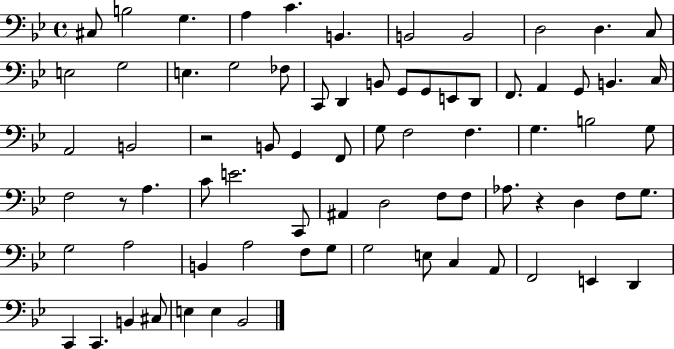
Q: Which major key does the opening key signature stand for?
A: Bb major